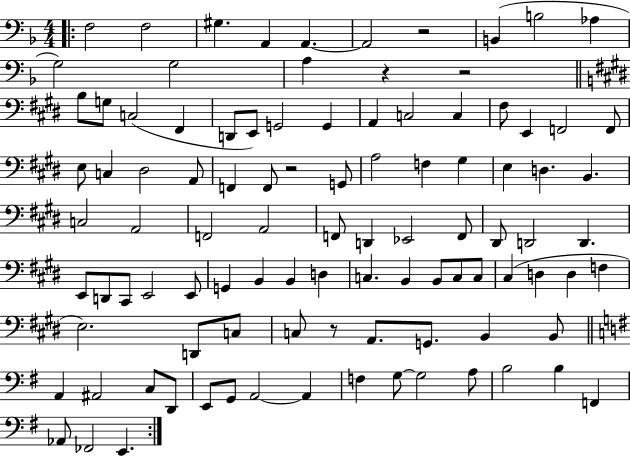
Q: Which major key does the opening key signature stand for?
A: F major